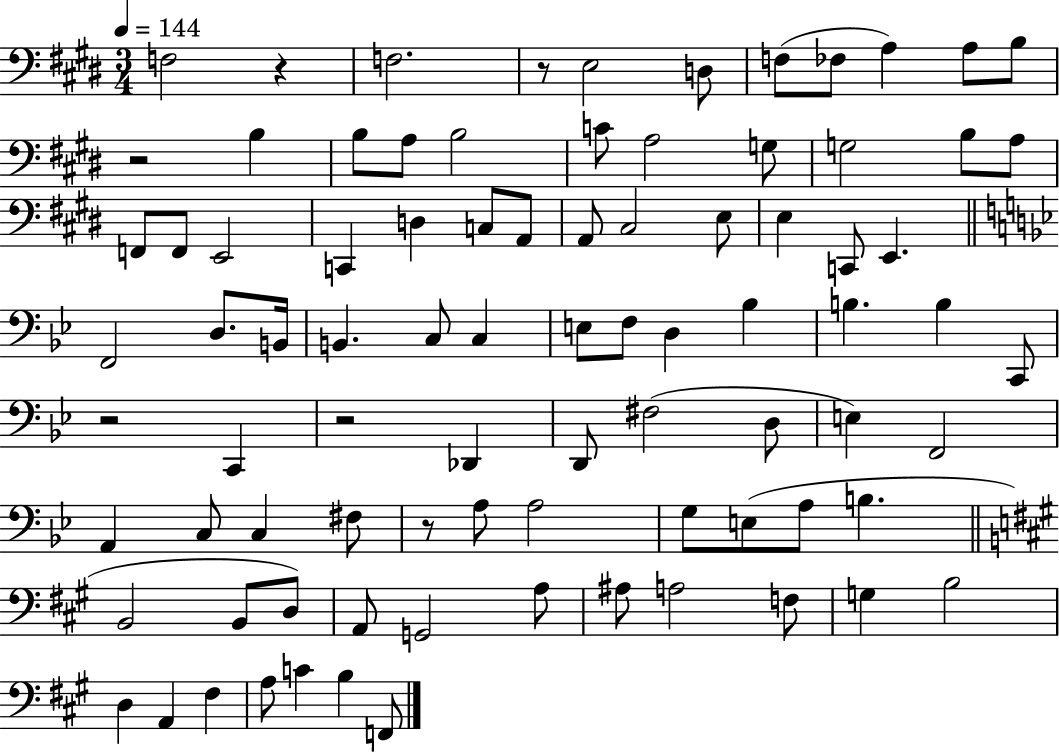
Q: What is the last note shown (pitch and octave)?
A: F2